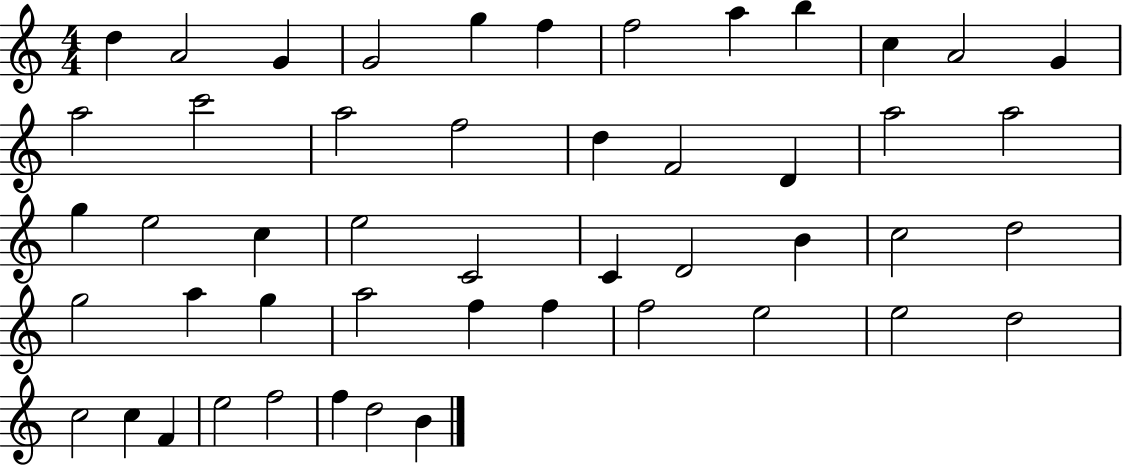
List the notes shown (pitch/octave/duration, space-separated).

D5/q A4/h G4/q G4/h G5/q F5/q F5/h A5/q B5/q C5/q A4/h G4/q A5/h C6/h A5/h F5/h D5/q F4/h D4/q A5/h A5/h G5/q E5/h C5/q E5/h C4/h C4/q D4/h B4/q C5/h D5/h G5/h A5/q G5/q A5/h F5/q F5/q F5/h E5/h E5/h D5/h C5/h C5/q F4/q E5/h F5/h F5/q D5/h B4/q